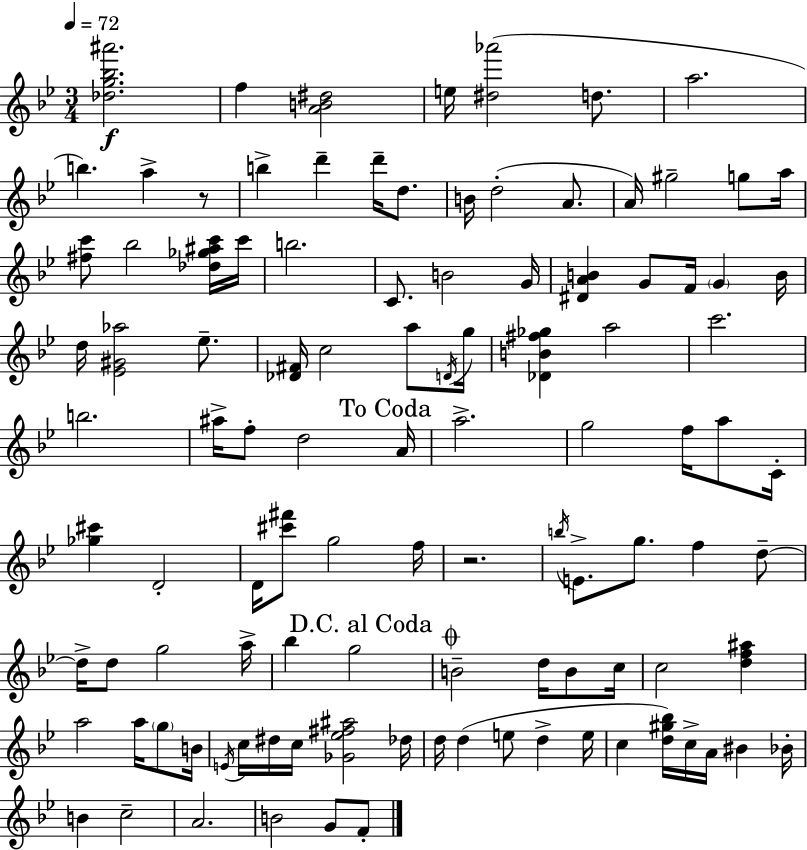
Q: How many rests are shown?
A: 2